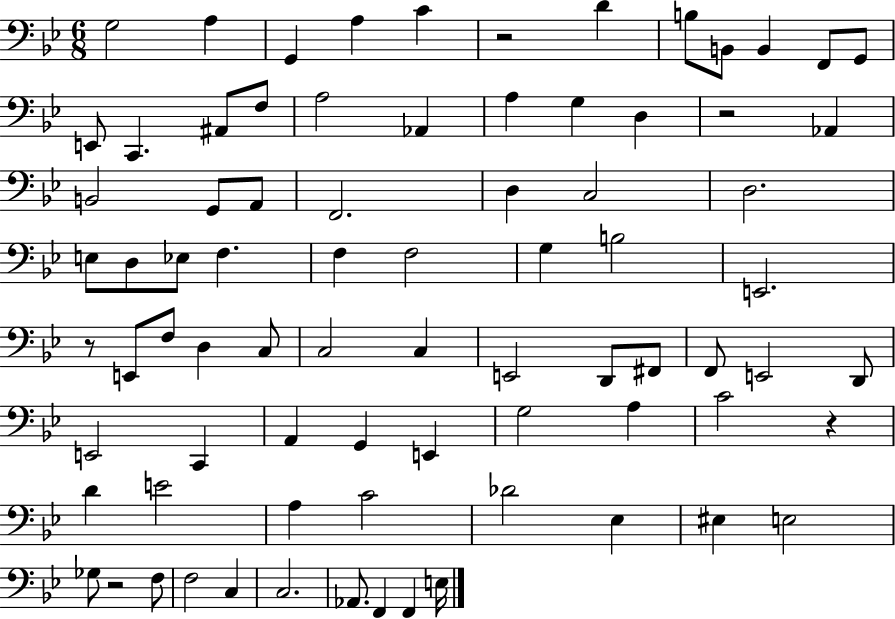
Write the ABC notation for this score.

X:1
T:
M:6/8
L:1/8
K:Bb clef=bass
G,4 A,2 | G,,2 A,2 C2 | z4 D2 | =B, =B,, =B,,2 F,, G,, |
=E,, C,,3 ^A,, F, | A,4 _A,,2 | A,2 G,2 D,2 | z4 _A,,2 |
=B,,4 G,, A,, | F,,6 | D,2 C,4 | D,6 |
=E, D, _E, F,3 | F,2 F,4 | G,2 =B,4 | =E,,6 |
z =E,, F, D,2 C, | C,4 C,2 | =E,,4 D,, ^F,, | F,, =E,,4 D,, |
=E,,4 C,,2 | A,,2 G,,2 =E,,2 | G,4 A,2 | C4 z2 |
D2 =E4 | A,2 C4 | _D4 E,2 | ^E,2 =E,4 |
_G, z4 F, | F,4 C,2 | C,6 | _A,,3/2 F,,2 F,,2 =E,/2 |]